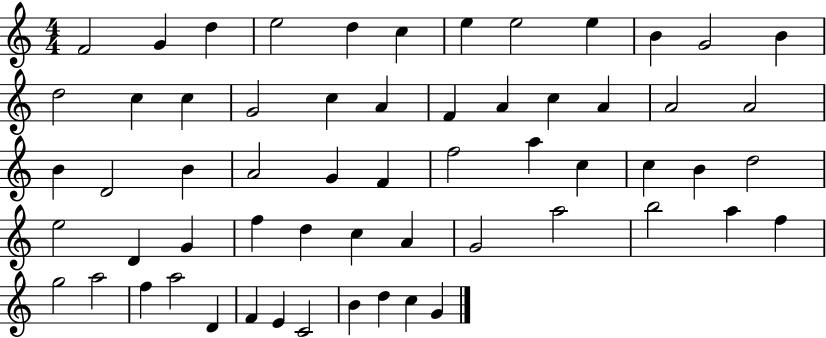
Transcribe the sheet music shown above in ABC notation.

X:1
T:
M:4/4
L:1/8
K:C
F4 G2 d2 | e4 d2 c2 | e2 e4 e2 | B2 G4 B2 |
d4 c2 c2 | G4 c2 A2 | F2 A2 c2 A2 | A4 A4 |
B2 D4 B2 | A4 G2 F2 | f4 a2 c2 | c2 B2 d4 |
e4 D2 G2 | f2 d2 c2 A2 | G4 a4 | b4 a2 f2 |
g4 a4 | f2 a4 D2 | F2 E2 C4 | B2 d2 c2 G2 |]